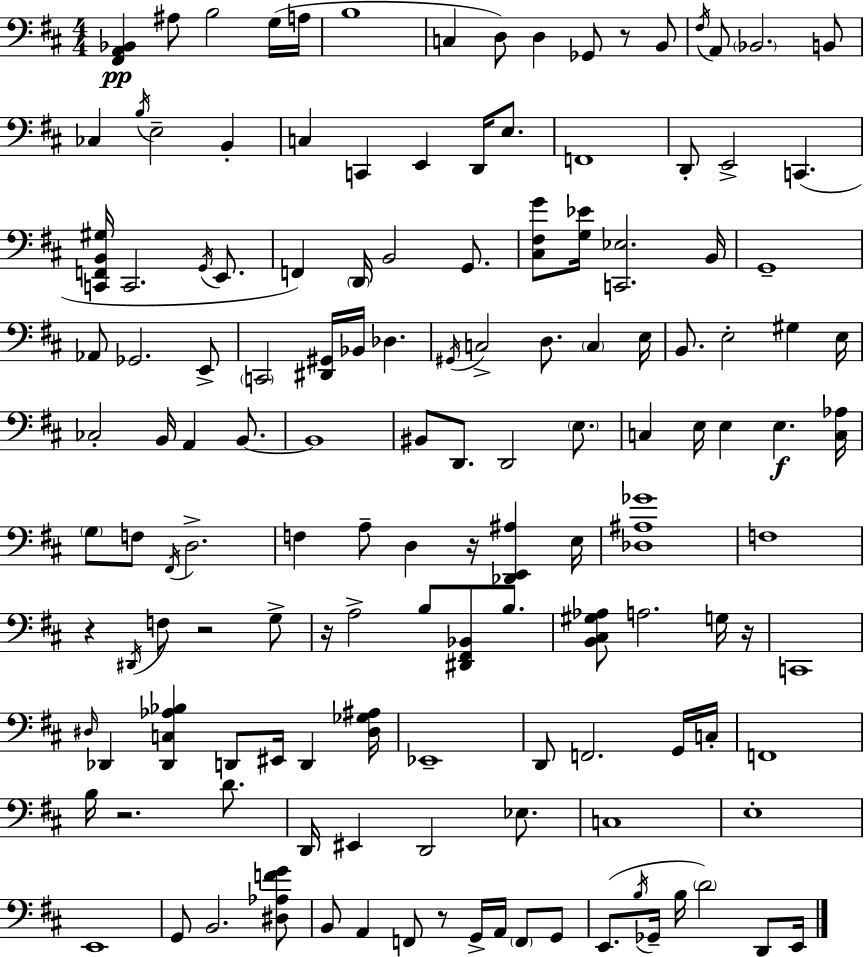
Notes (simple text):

[F#2,A2,Bb2]/q A#3/e B3/h G3/s A3/s B3/w C3/q D3/e D3/q Gb2/e R/e B2/e {F#3/s} A2/e Bb2/h. B2/e Cb3/q {B3/s} E3/h B2/q C3/q C2/q E2/q D2/s E3/e. F2/w D2/e E2/h C2/q. [C2,F2,B2,G#3]/s C2/h. {G2/s} E2/e. F2/q D2/s B2/h G2/e. [C#3,F#3,G4]/e [G3,Eb4]/s [C2,Eb3]/h. B2/s G2/w Ab2/e Gb2/h. E2/e C2/h [D#2,G#2]/s Bb2/s Db3/q. {G#2/s} C3/h D3/e. C3/q E3/s B2/e. E3/h G#3/q E3/s Cb3/h B2/s A2/q B2/e. B2/w B#2/e D2/e. D2/h E3/e. C3/q E3/s E3/q E3/q. [C3,Ab3]/s G3/e F3/e {F#2/s} D3/h. F3/q A3/e D3/q R/s [Db2,E2,A#3]/q E3/s [Db3,A#3,Gb4]/w F3/w R/q {D#2/s} F3/e R/h G3/e R/s A3/h B3/e [D#2,F#2,Bb2]/e B3/e. [B2,C#3,G#3,Ab3]/e A3/h. G3/s R/s C2/w {D#3/s} Db2/q [Db2,C3,Ab3,Bb3]/q D2/e E#2/s D2/q [D#3,Gb3,A#3]/s Eb2/w D2/e F2/h. G2/s C3/s F2/w B3/s R/h. D4/e. D2/s E#2/q D2/h Eb3/e. C3/w E3/w E2/w G2/e B2/h. [D#3,Ab3,F4,G4]/e B2/e A2/q F2/e R/e G2/s A2/s F2/e G2/e E2/e. {B3/s} Gb2/s B3/s D4/h D2/e E2/s